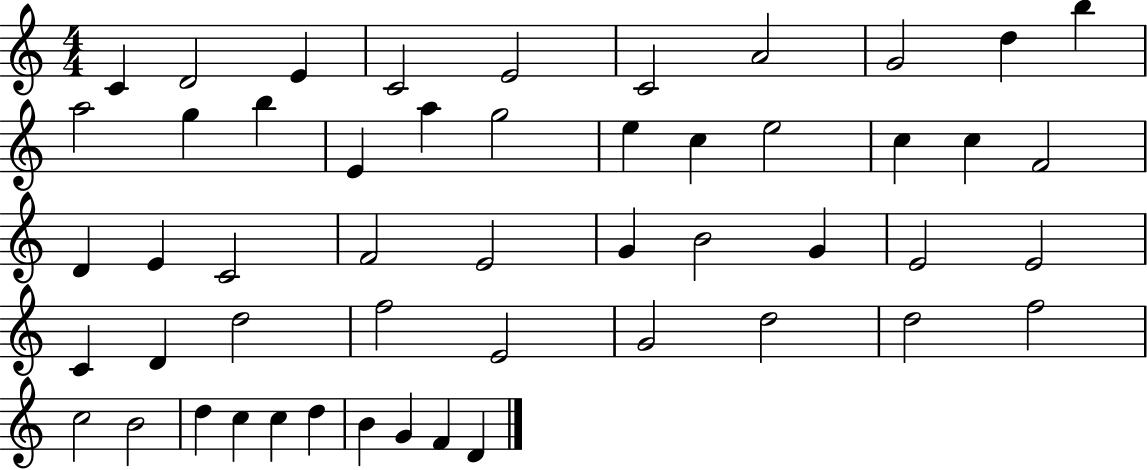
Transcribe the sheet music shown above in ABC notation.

X:1
T:
M:4/4
L:1/8
K:C
C2 D4 E2 | C4 E4 | C4 A4 | G4 d2 b2 |
a4 g2 b2 | E2 a2 g4 | e2 c2 e4 | c2 c2 F4 |
D2 E2 C4 | F4 E4 | G2 B4 G2 | E4 E4 |
C2 D2 d4 | f4 E4 | G4 d4 | d4 f4 |
c4 B4 | d2 c2 c2 d2 | B2 G2 F2 D2 |]